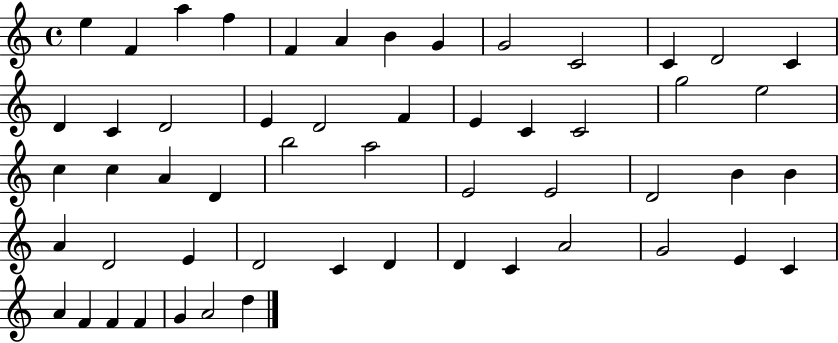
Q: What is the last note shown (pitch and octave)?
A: D5